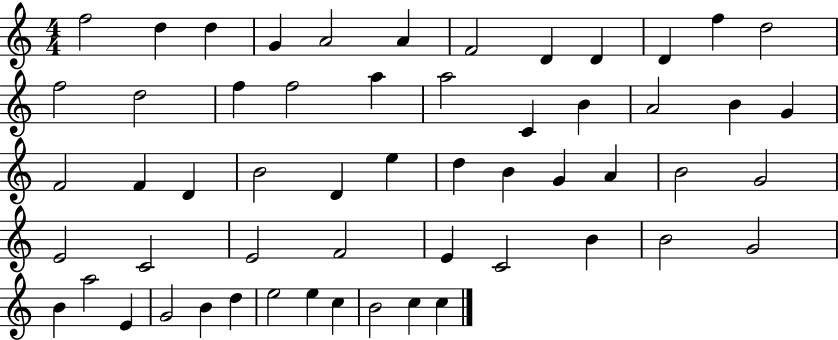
{
  \clef treble
  \numericTimeSignature
  \time 4/4
  \key c \major
  f''2 d''4 d''4 | g'4 a'2 a'4 | f'2 d'4 d'4 | d'4 f''4 d''2 | \break f''2 d''2 | f''4 f''2 a''4 | a''2 c'4 b'4 | a'2 b'4 g'4 | \break f'2 f'4 d'4 | b'2 d'4 e''4 | d''4 b'4 g'4 a'4 | b'2 g'2 | \break e'2 c'2 | e'2 f'2 | e'4 c'2 b'4 | b'2 g'2 | \break b'4 a''2 e'4 | g'2 b'4 d''4 | e''2 e''4 c''4 | b'2 c''4 c''4 | \break \bar "|."
}